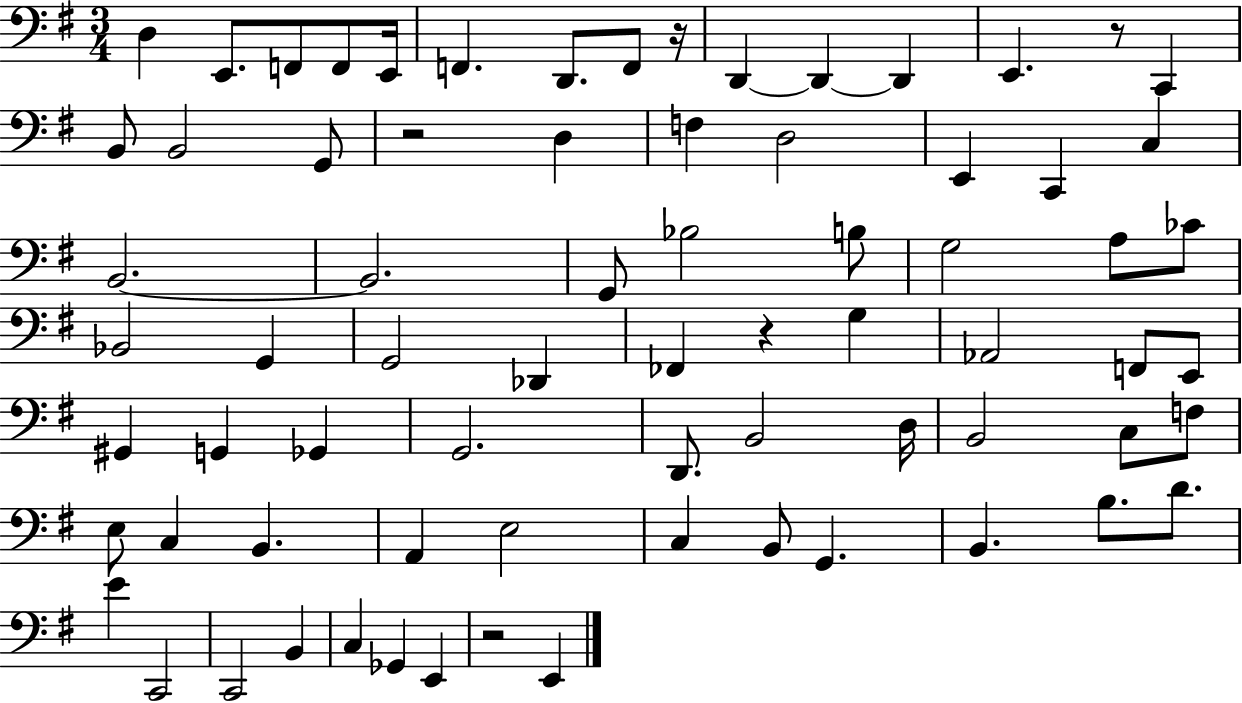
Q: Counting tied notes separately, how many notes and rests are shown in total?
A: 73